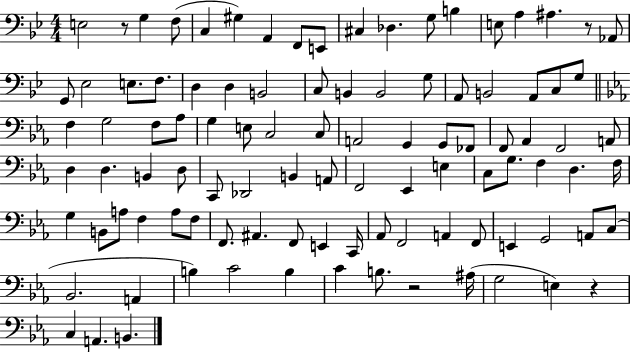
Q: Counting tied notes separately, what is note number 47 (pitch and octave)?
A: F2